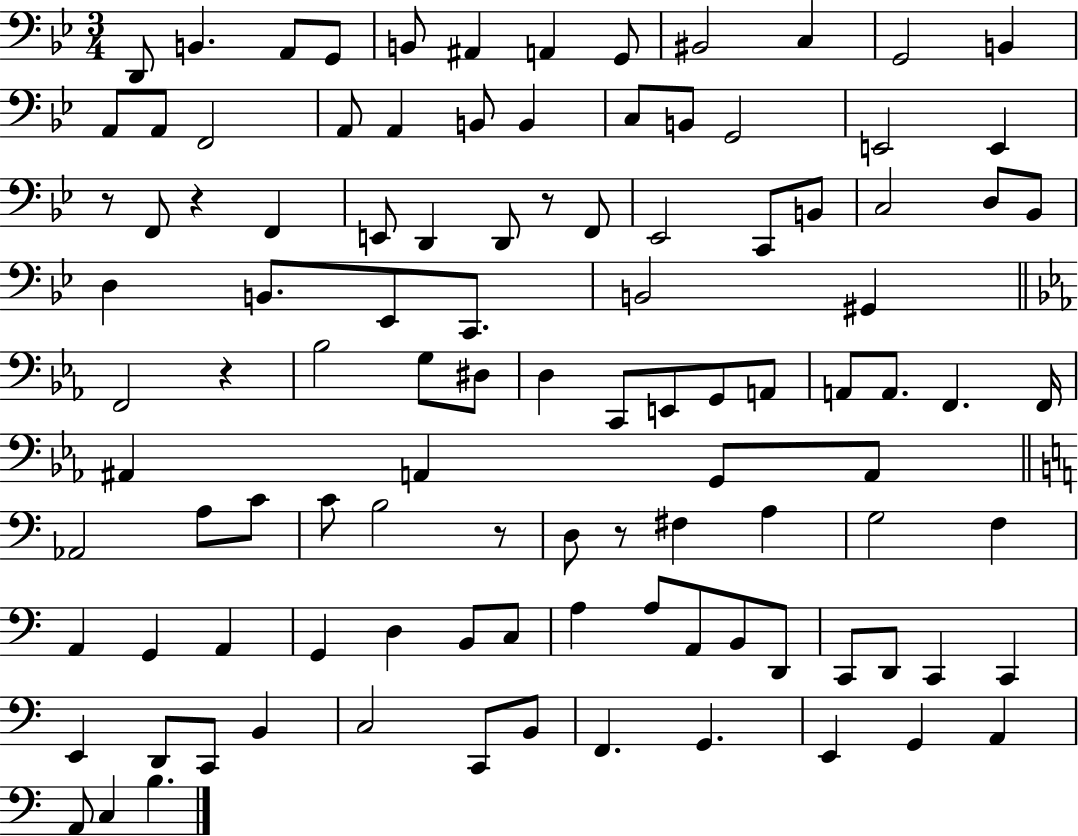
D2/e B2/q. A2/e G2/e B2/e A#2/q A2/q G2/e B#2/h C3/q G2/h B2/q A2/e A2/e F2/h A2/e A2/q B2/e B2/q C3/e B2/e G2/h E2/h E2/q R/e F2/e R/q F2/q E2/e D2/q D2/e R/e F2/e Eb2/h C2/e B2/e C3/h D3/e Bb2/e D3/q B2/e. Eb2/e C2/e. B2/h G#2/q F2/h R/q Bb3/h G3/e D#3/e D3/q C2/e E2/e G2/e A2/e A2/e A2/e. F2/q. F2/s A#2/q A2/q G2/e A2/e Ab2/h A3/e C4/e C4/e B3/h R/e D3/e R/e F#3/q A3/q G3/h F3/q A2/q G2/q A2/q G2/q D3/q B2/e C3/e A3/q A3/e A2/e B2/e D2/e C2/e D2/e C2/q C2/q E2/q D2/e C2/e B2/q C3/h C2/e B2/e F2/q. G2/q. E2/q G2/q A2/q A2/e C3/q B3/q.